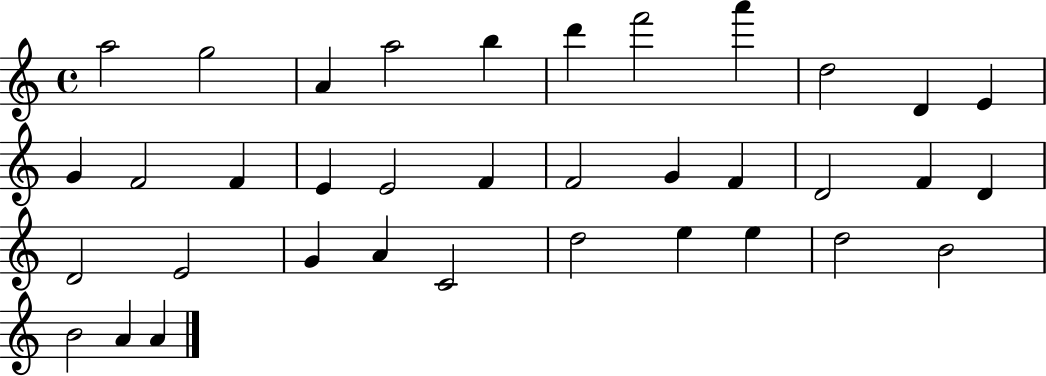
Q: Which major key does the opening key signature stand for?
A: C major